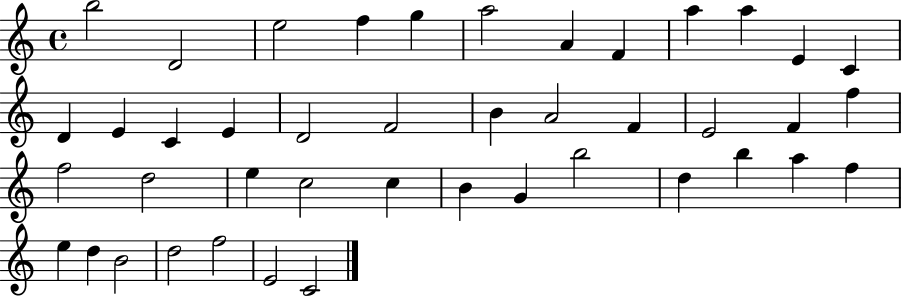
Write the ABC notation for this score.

X:1
T:
M:C
L:1/8
K:C
b4 D4 | e4 f2 g2 | a4 A2 F2 | a2 a2 E2 C2 |
D2 E2 C2 E2 | D4 F4 | B2 A4 F2 | E4 F2 f2 |
f4 d4 | e2 c4 c2 | B2 G2 b4 | d2 b2 a2 f2 |
e2 d2 B4 | d4 f4 | E4 C4 |]